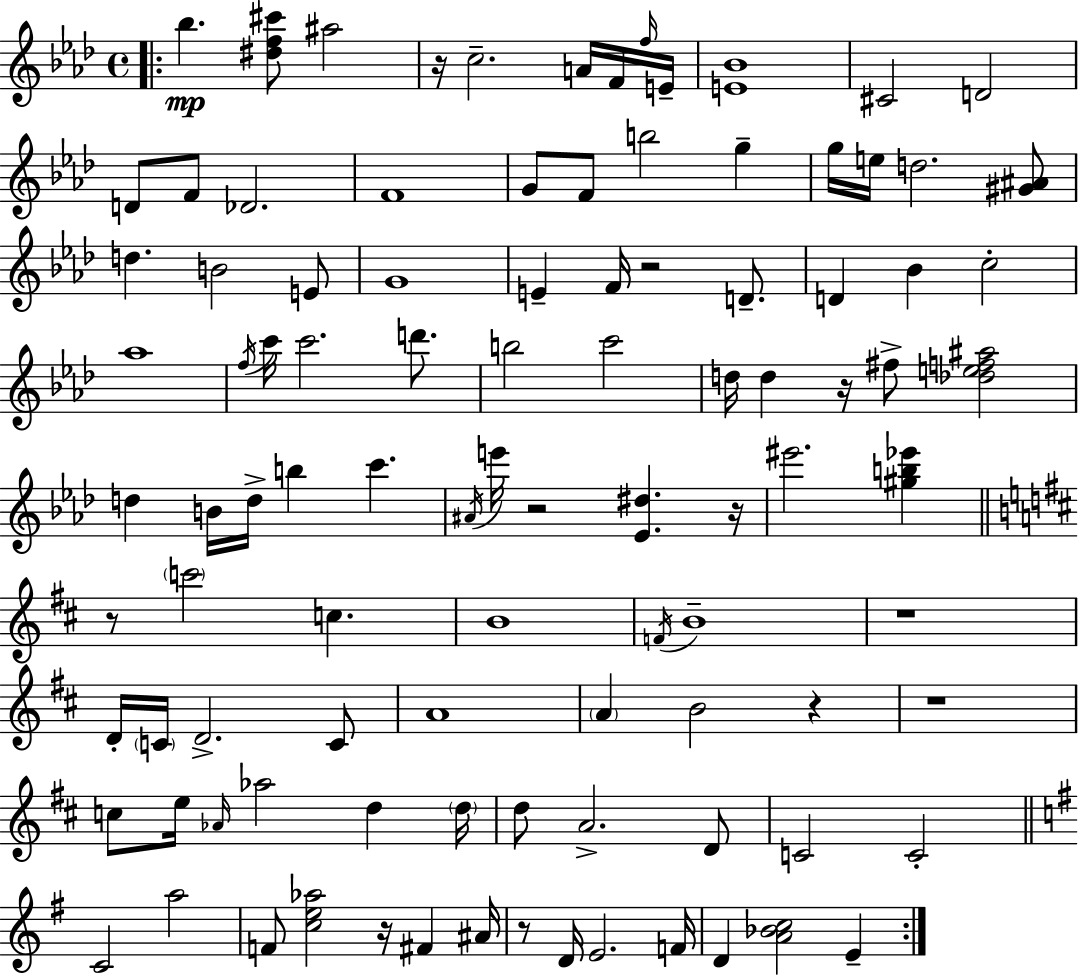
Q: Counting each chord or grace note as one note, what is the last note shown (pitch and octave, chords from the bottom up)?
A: E4